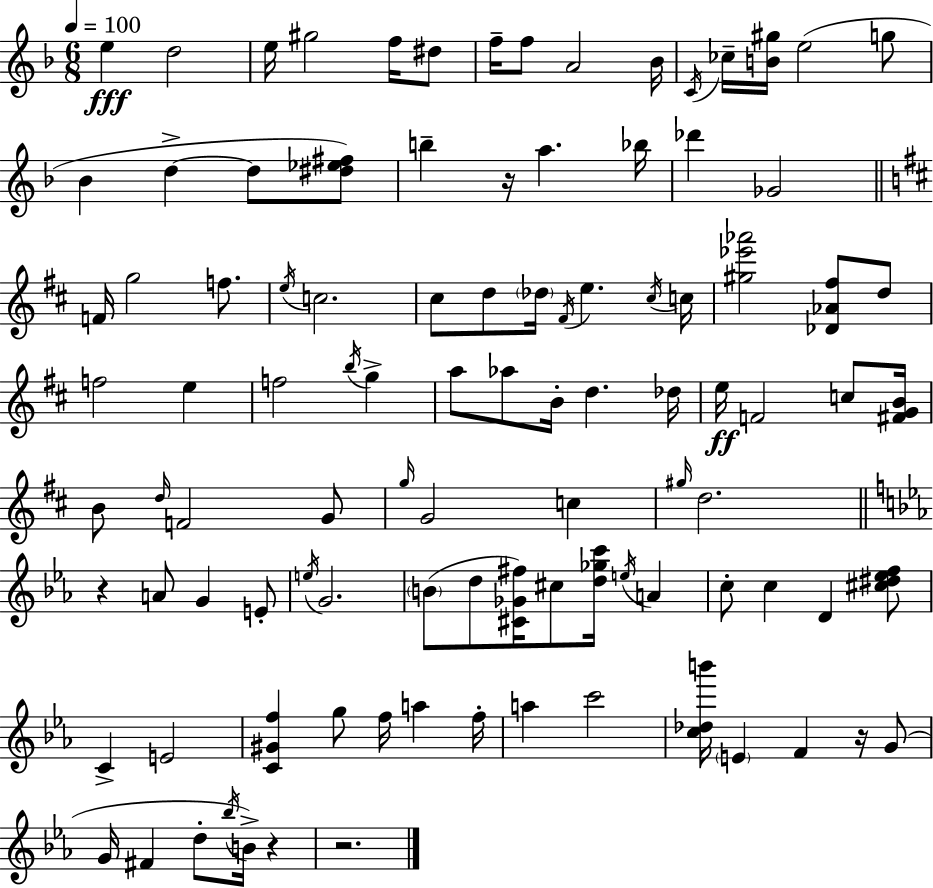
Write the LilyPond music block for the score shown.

{
  \clef treble
  \numericTimeSignature
  \time 6/8
  \key f \major
  \tempo 4 = 100
  e''4\fff d''2 | e''16 gis''2 f''16 dis''8 | f''16-- f''8 a'2 bes'16 | \acciaccatura { c'16 } ces''16-- <b' gis''>16 e''2( g''8 | \break bes'4 d''4->~ d''8 <dis'' ees'' fis''>8) | b''4-- r16 a''4. bes''16 | des'''4 ges'2 | \bar "||" \break \key d \major f'16 g''2 f''8. | \acciaccatura { e''16 } c''2. | cis''8 d''8 \parenthesize des''16 \acciaccatura { fis'16 } e''4. \acciaccatura { cis''16 } c''16 | <gis'' ees''' aes'''>2 <des' aes' fis''>8 d''8 | \break f''2 e''4 | f''2 \acciaccatura { b''16 } g''4-> | a''8 aes''8 b'16-. d''4. des''16 | e''16\ff f'2 c''8 <fis' g' b'>16 | \break b'8 \grace { d''16 } f'2 g'8 | \grace { g''16 } g'2 c''4 | \grace { gis''16 } d''2. | \bar "||" \break \key ees \major r4 a'8 g'4 e'8-. | \acciaccatura { e''16 } g'2. | \parenthesize b'8( d''8 <cis' ges' fis''>16) cis''8 <d'' ges'' c'''>16 \acciaccatura { e''16 } a'4 | c''8-. c''4 d'4 <cis'' dis'' ees'' f''>8 | \break c'4-> e'2 | <c' gis' f''>4 g''8 f''16 a''4 f''16-. | a''4 c'''2 | <c'' des'' b'''>16 \parenthesize e'4 f'4 r16 g'8( | \break g'16 fis'4 d''8-. \acciaccatura { bes''16 } b'16->) r4 | r2. | \bar "|."
}